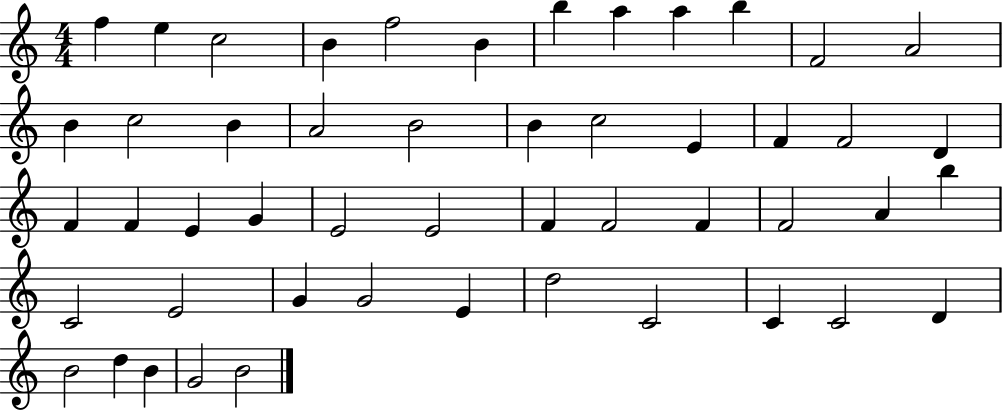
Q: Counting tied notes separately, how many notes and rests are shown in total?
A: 50